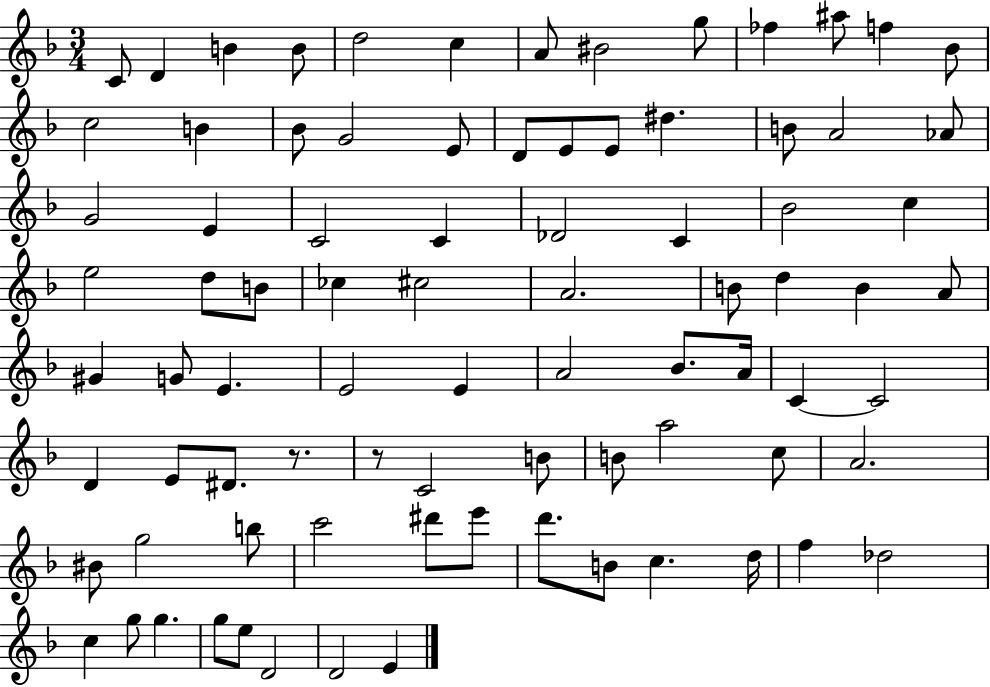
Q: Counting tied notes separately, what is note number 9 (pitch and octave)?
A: G5